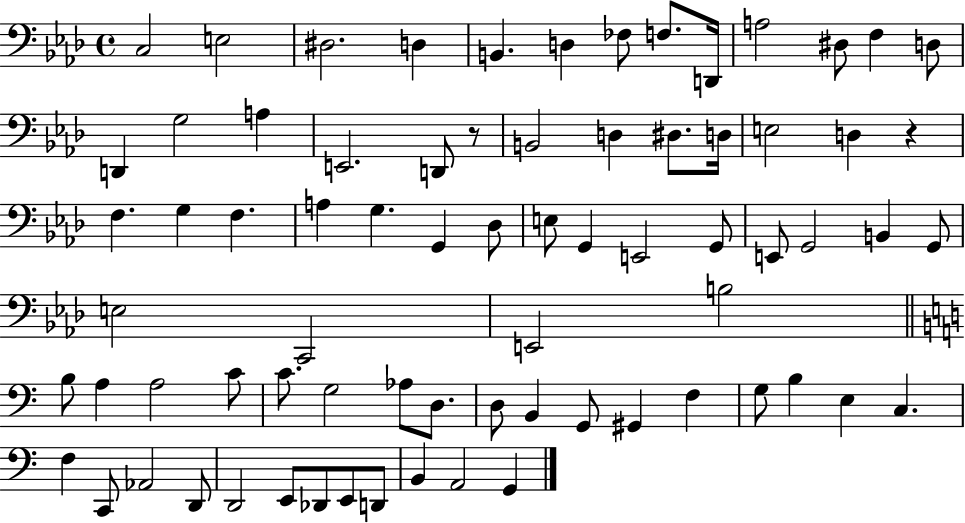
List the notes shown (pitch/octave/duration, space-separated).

C3/h E3/h D#3/h. D3/q B2/q. D3/q Fb3/e F3/e. D2/s A3/h D#3/e F3/q D3/e D2/q G3/h A3/q E2/h. D2/e R/e B2/h D3/q D#3/e. D3/s E3/h D3/q R/q F3/q. G3/q F3/q. A3/q G3/q. G2/q Db3/e E3/e G2/q E2/h G2/e E2/e G2/h B2/q G2/e E3/h C2/h E2/h B3/h B3/e A3/q A3/h C4/e C4/e. G3/h Ab3/e D3/e. D3/e B2/q G2/e G#2/q F3/q G3/e B3/q E3/q C3/q. F3/q C2/e Ab2/h D2/e D2/h E2/e Db2/e E2/e D2/e B2/q A2/h G2/q